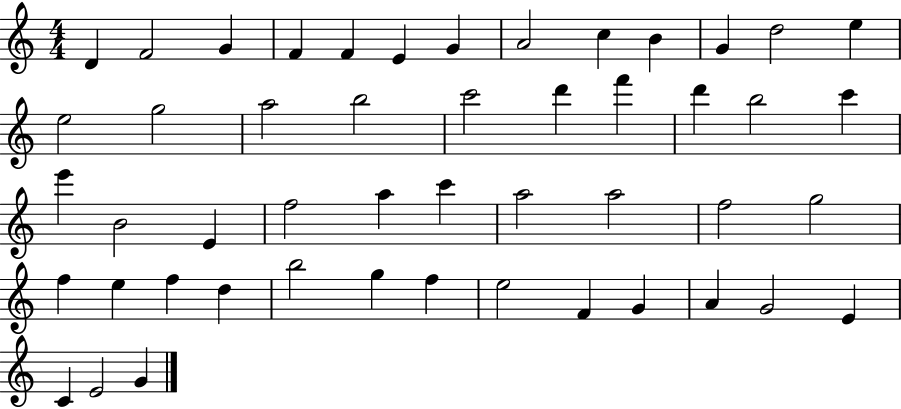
D4/q F4/h G4/q F4/q F4/q E4/q G4/q A4/h C5/q B4/q G4/q D5/h E5/q E5/h G5/h A5/h B5/h C6/h D6/q F6/q D6/q B5/h C6/q E6/q B4/h E4/q F5/h A5/q C6/q A5/h A5/h F5/h G5/h F5/q E5/q F5/q D5/q B5/h G5/q F5/q E5/h F4/q G4/q A4/q G4/h E4/q C4/q E4/h G4/q